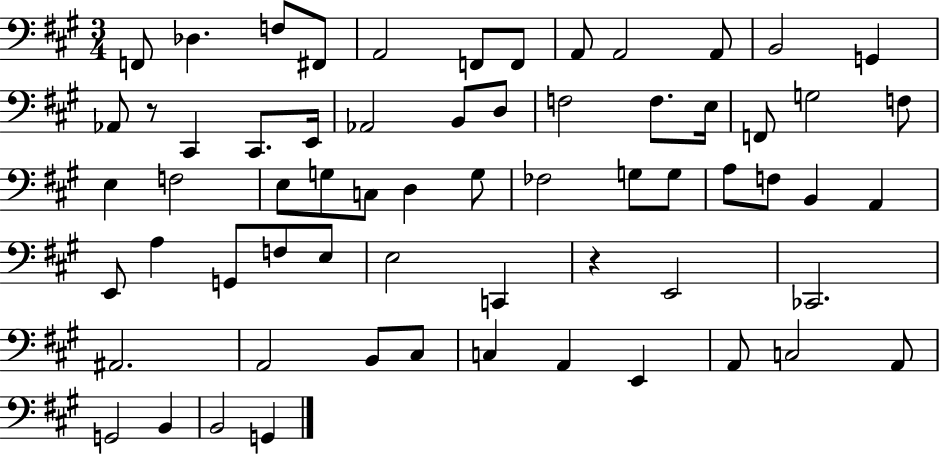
{
  \clef bass
  \numericTimeSignature
  \time 3/4
  \key a \major
  f,8 des4. f8 fis,8 | a,2 f,8 f,8 | a,8 a,2 a,8 | b,2 g,4 | \break aes,8 r8 cis,4 cis,8. e,16 | aes,2 b,8 d8 | f2 f8. e16 | f,8 g2 f8 | \break e4 f2 | e8 g8 c8 d4 g8 | fes2 g8 g8 | a8 f8 b,4 a,4 | \break e,8 a4 g,8 f8 e8 | e2 c,4 | r4 e,2 | ces,2. | \break ais,2. | a,2 b,8 cis8 | c4 a,4 e,4 | a,8 c2 a,8 | \break g,2 b,4 | b,2 g,4 | \bar "|."
}